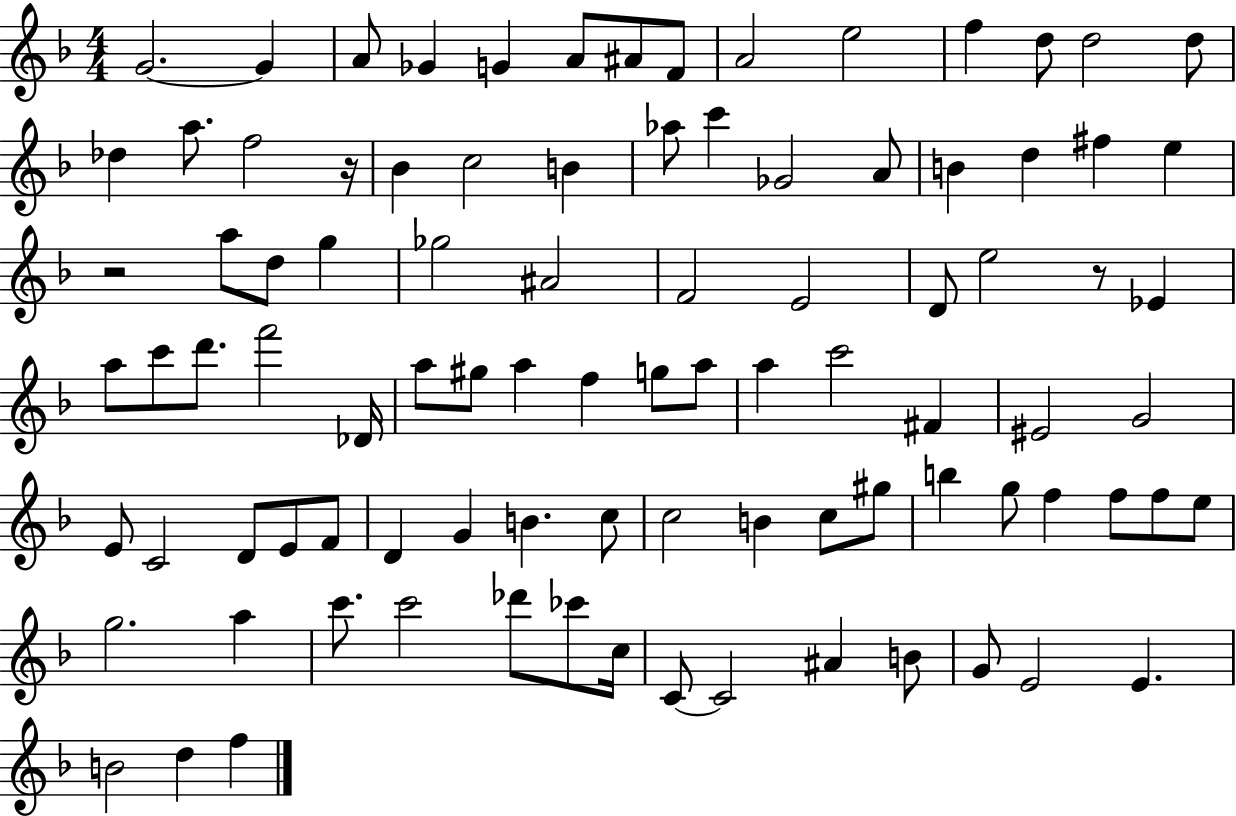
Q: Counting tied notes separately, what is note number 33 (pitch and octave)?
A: A#4